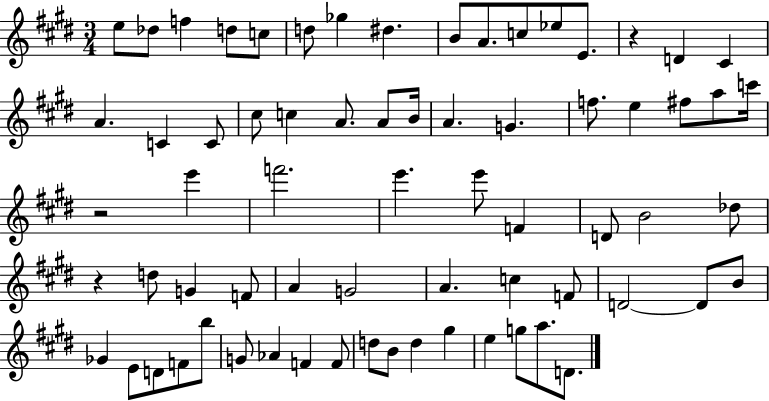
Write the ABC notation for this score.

X:1
T:
M:3/4
L:1/8
K:E
e _d =f2 =d =c | =d _g2 ^d3 | B A3/2 =c _e =E3/2 | z2 =D2 C2 |
A3 =C2 =C | c =c2 A3/2 A B/2 | A3 =G3 | =f3/2 e2 ^f a =c'/2 |
z4 e'2 | =f'6 | e'3 e' =F2 | =D B4 _d |
z2 =d =G2 =F | A2 =G4 | A3 =c2 =F | =D4- =D B |
_G2 E =D =F b | =G _A2 =F2 =F | =d B =d2 g2 | e2 =g a3/2 =D3/2 |]